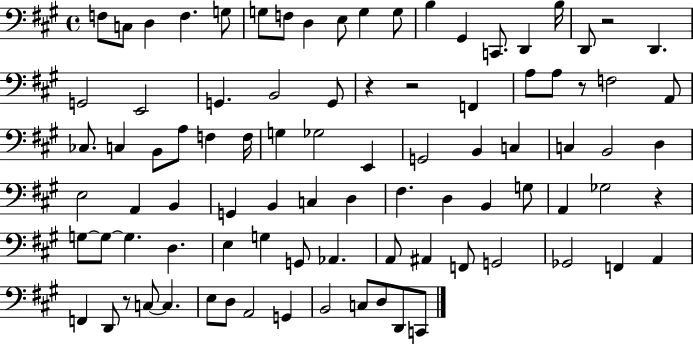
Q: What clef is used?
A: bass